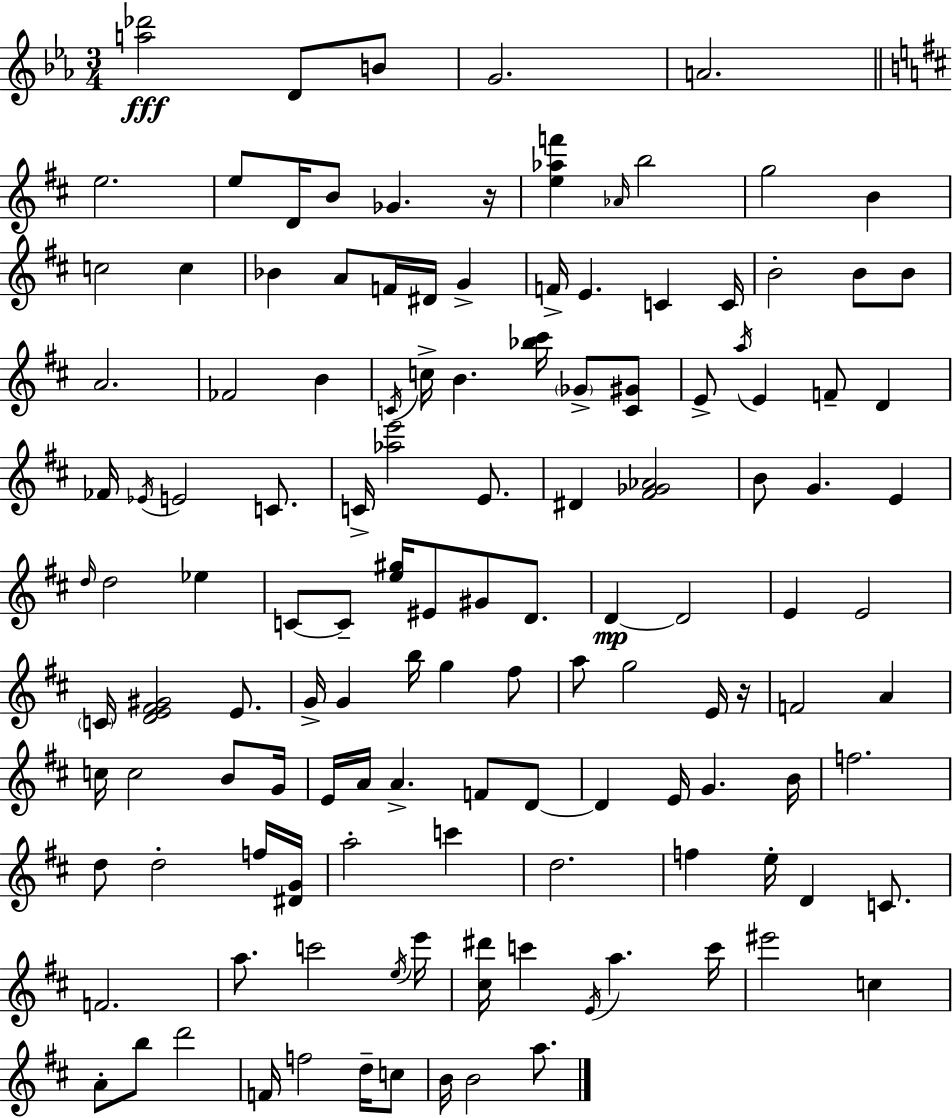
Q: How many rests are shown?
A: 2